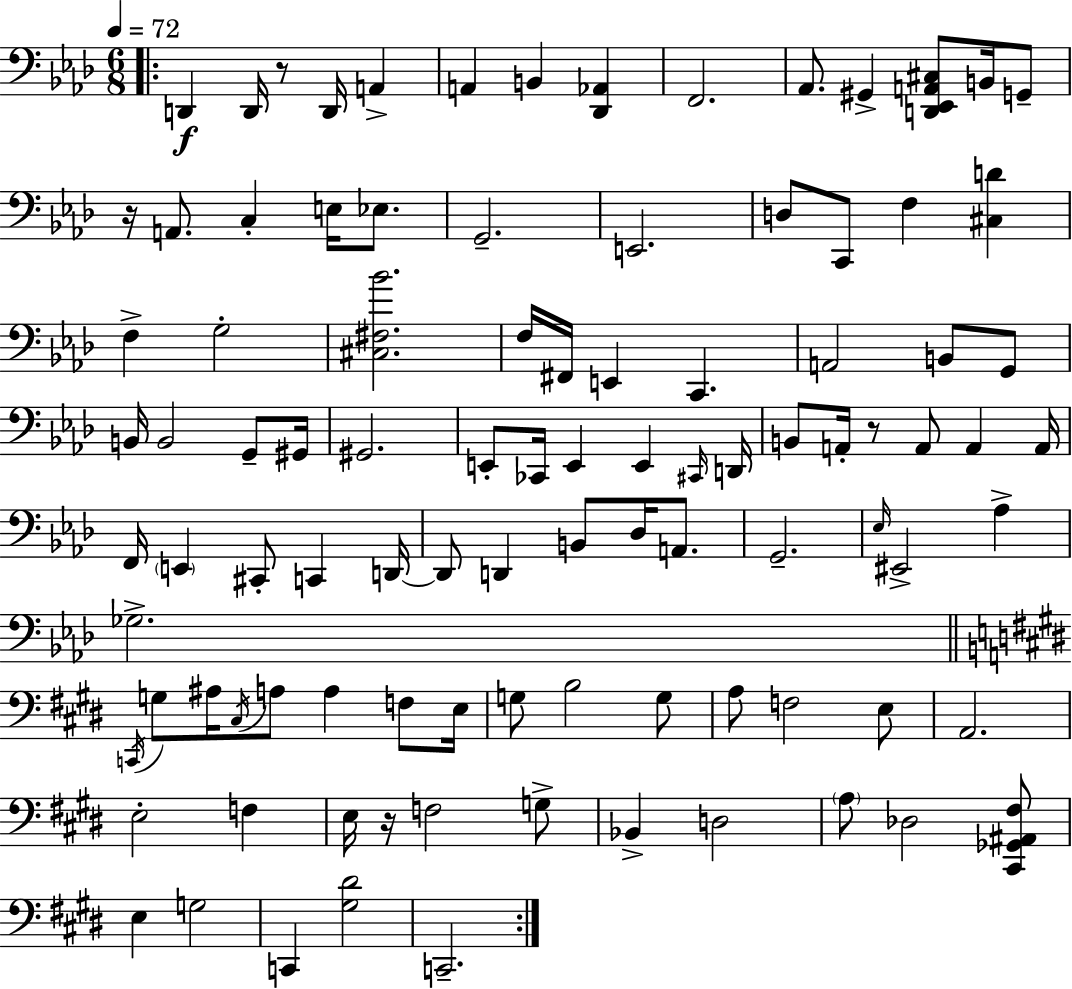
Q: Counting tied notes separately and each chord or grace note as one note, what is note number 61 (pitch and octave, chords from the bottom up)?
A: Eb3